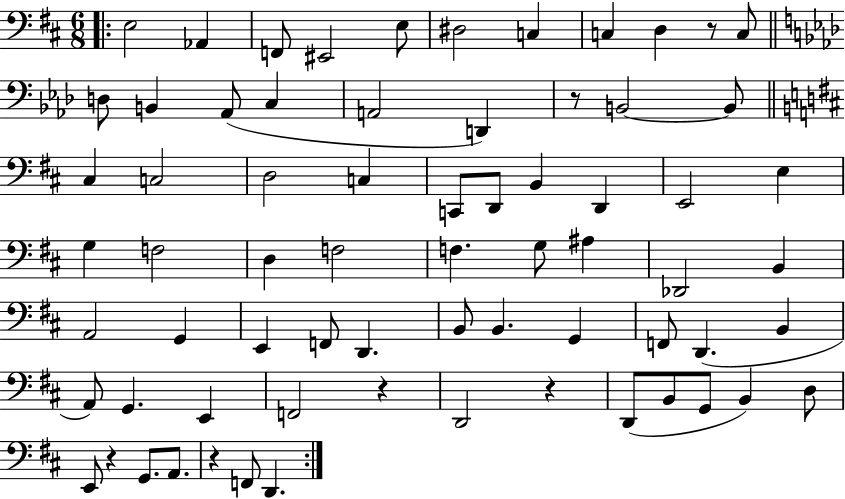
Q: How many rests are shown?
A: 6